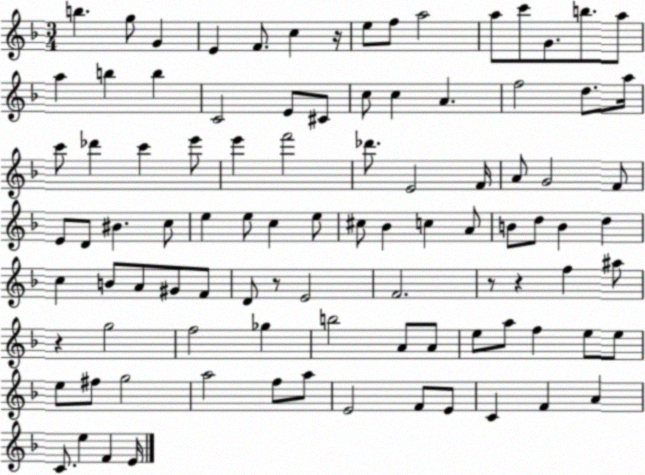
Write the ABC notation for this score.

X:1
T:
M:3/4
L:1/8
K:F
=b3 g G2 | E2 F3/2 c2 z/2 | e f a4 | a c' G3/2 =b3/2 a |
a2 =b2 =b2 | C4 E ^C | c c2 A3 | f4 d3/2 a/2 |
c' _d'2 c'2 e' | e'2 f'4 | _d'3/2 E4 F/2 | A G4 F |
E D ^B3 c | e2 e c2 e | ^c B2 =c2 A | =B d =B2 d2 |
c2 =B A ^G F | D z E4 | F6 | z z2 f2 ^a |
z2 g4 | f4 _g2 | =b4 A A | e a f2 e e |
e ^f g4 | a4 f a | E4 F E | C2 F2 A2 |
C3/2 e2 F2 E/2 |]